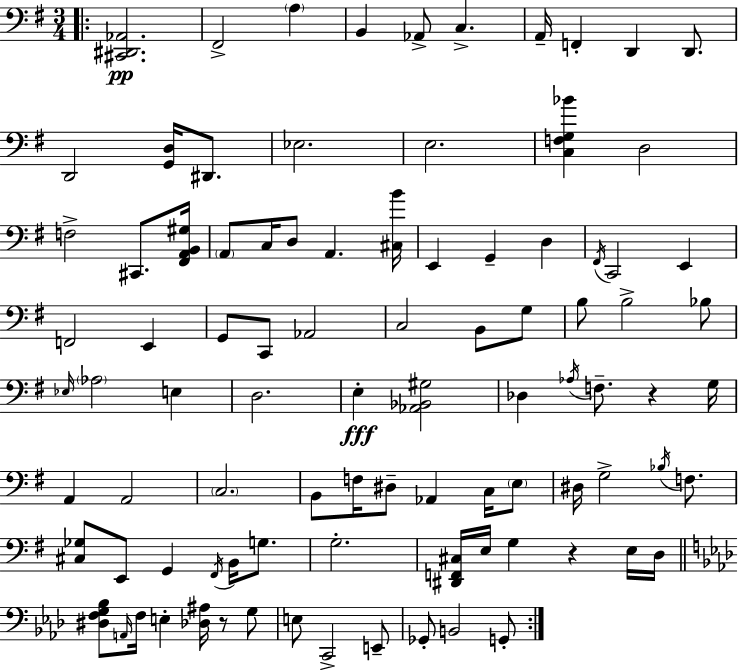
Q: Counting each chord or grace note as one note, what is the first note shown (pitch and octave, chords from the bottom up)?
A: [C#2,D#2,Ab2]